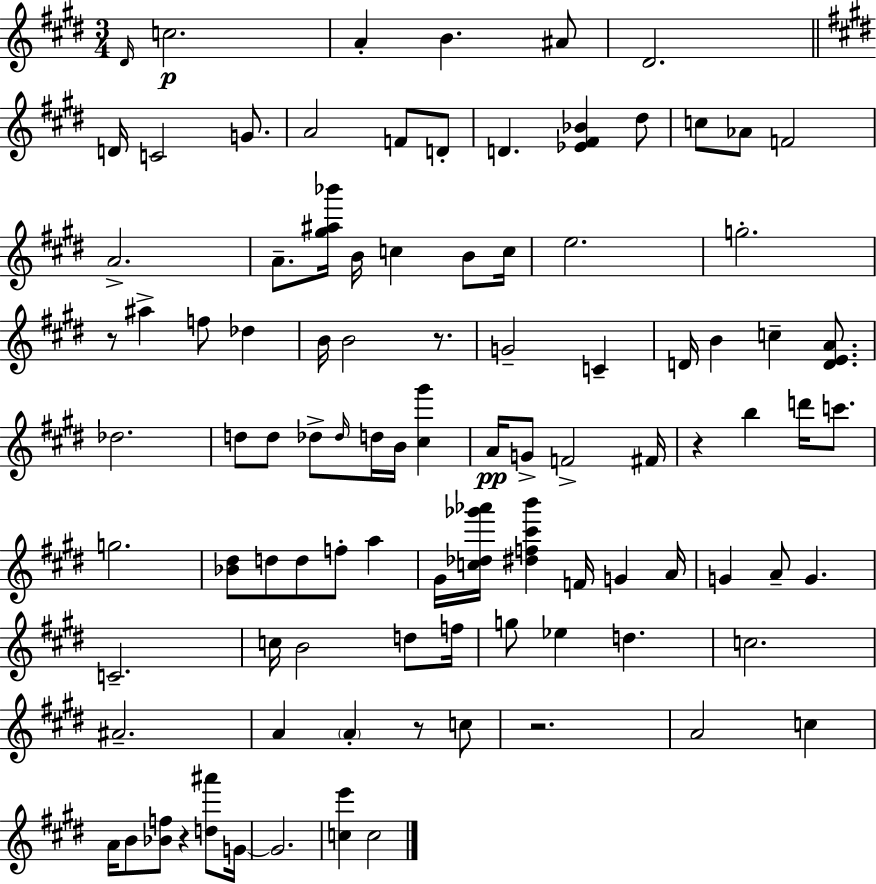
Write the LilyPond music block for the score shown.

{
  \clef treble
  \numericTimeSignature
  \time 3/4
  \key e \major
  \grace { dis'16 }\p c''2. | a'4-. b'4. ais'8 | dis'2. | \bar "||" \break \key e \major d'16 c'2 g'8. | a'2 f'8 d'8-. | d'4. <ees' fis' bes'>4 dis''8 | c''8 aes'8 f'2 | \break a'2.-> | a'8.-- <gis'' ais'' bes'''>16 b'16 c''4 b'8 c''16 | e''2. | g''2.-. | \break r8 ais''4-> f''8 des''4 | b'16 b'2 r8. | g'2-- c'4-- | d'16 b'4 c''4-- <d' e' a'>8. | \break des''2. | d''8 d''8 des''8-> \grace { des''16 } d''16 b'16 <cis'' gis'''>4 | a'16\pp g'8-> f'2-> fis'16 | r4 b''4 d'''16 c'''8. | \break g''2. | <bes' dis''>8 d''8 d''8 f''8-. a''4 | gis'16 <c'' des'' ges''' aes'''>16 <dis'' f'' cis''' b'''>4 f'16 g'4 a'16 | g'4 a'8-- g'4. | \break c'2.-- | c''16 b'2 d''8 f''16 | g''8 ees''4 d''4. | c''2. | \break ais'2.-- | a'4 \parenthesize a'4-. r8 c''8 | r2. | a'2 c''4 | \break a'16 b'8 <bes' f''>8 r4 <d'' ais'''>8 g'16~ | g'2. | <c'' e'''>4 c''2 | \bar "|."
}